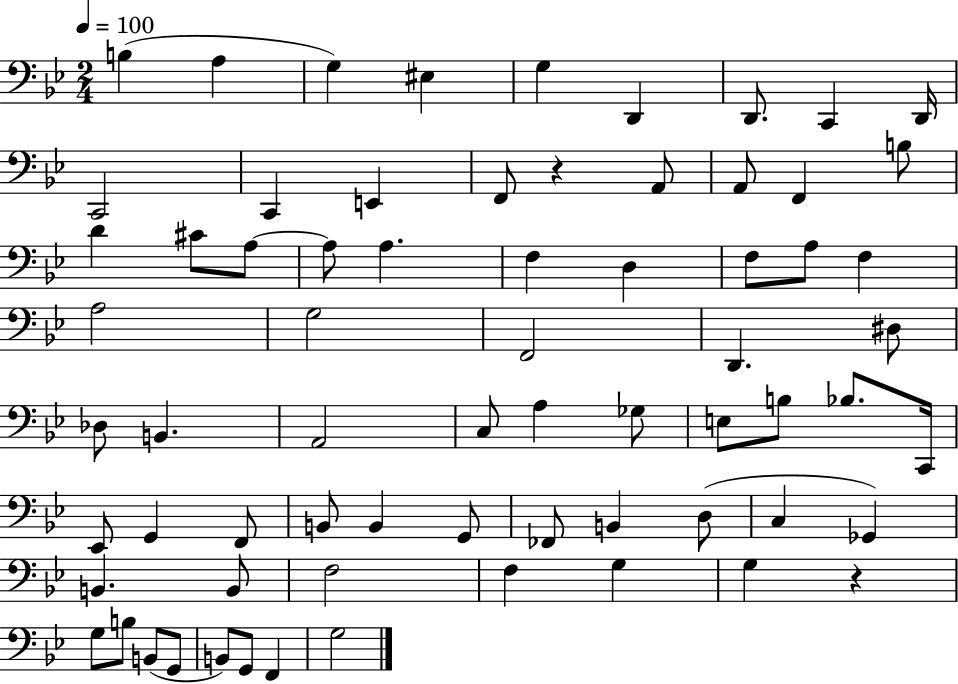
B3/q A3/q G3/q E#3/q G3/q D2/q D2/e. C2/q D2/s C2/h C2/q E2/q F2/e R/q A2/e A2/e F2/q B3/e D4/q C#4/e A3/e A3/e A3/q. F3/q D3/q F3/e A3/e F3/q A3/h G3/h F2/h D2/q. D#3/e Db3/e B2/q. A2/h C3/e A3/q Gb3/e E3/e B3/e Bb3/e. C2/s Eb2/e G2/q F2/e B2/e B2/q G2/e Fb2/e B2/q D3/e C3/q Gb2/q B2/q. B2/e F3/h F3/q G3/q G3/q R/q G3/e B3/e B2/e G2/e B2/e G2/e F2/q G3/h